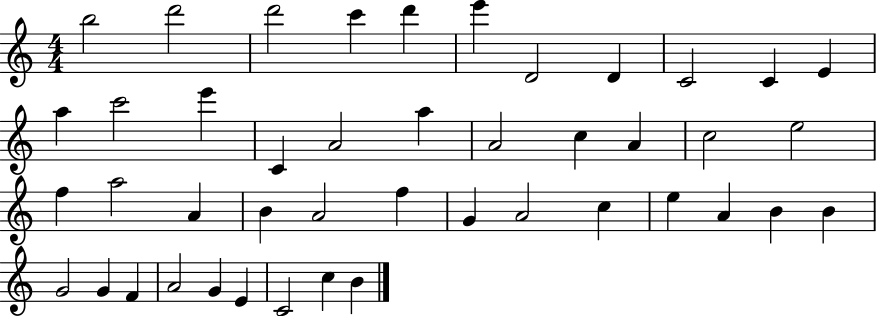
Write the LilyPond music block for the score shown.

{
  \clef treble
  \numericTimeSignature
  \time 4/4
  \key c \major
  b''2 d'''2 | d'''2 c'''4 d'''4 | e'''4 d'2 d'4 | c'2 c'4 e'4 | \break a''4 c'''2 e'''4 | c'4 a'2 a''4 | a'2 c''4 a'4 | c''2 e''2 | \break f''4 a''2 a'4 | b'4 a'2 f''4 | g'4 a'2 c''4 | e''4 a'4 b'4 b'4 | \break g'2 g'4 f'4 | a'2 g'4 e'4 | c'2 c''4 b'4 | \bar "|."
}